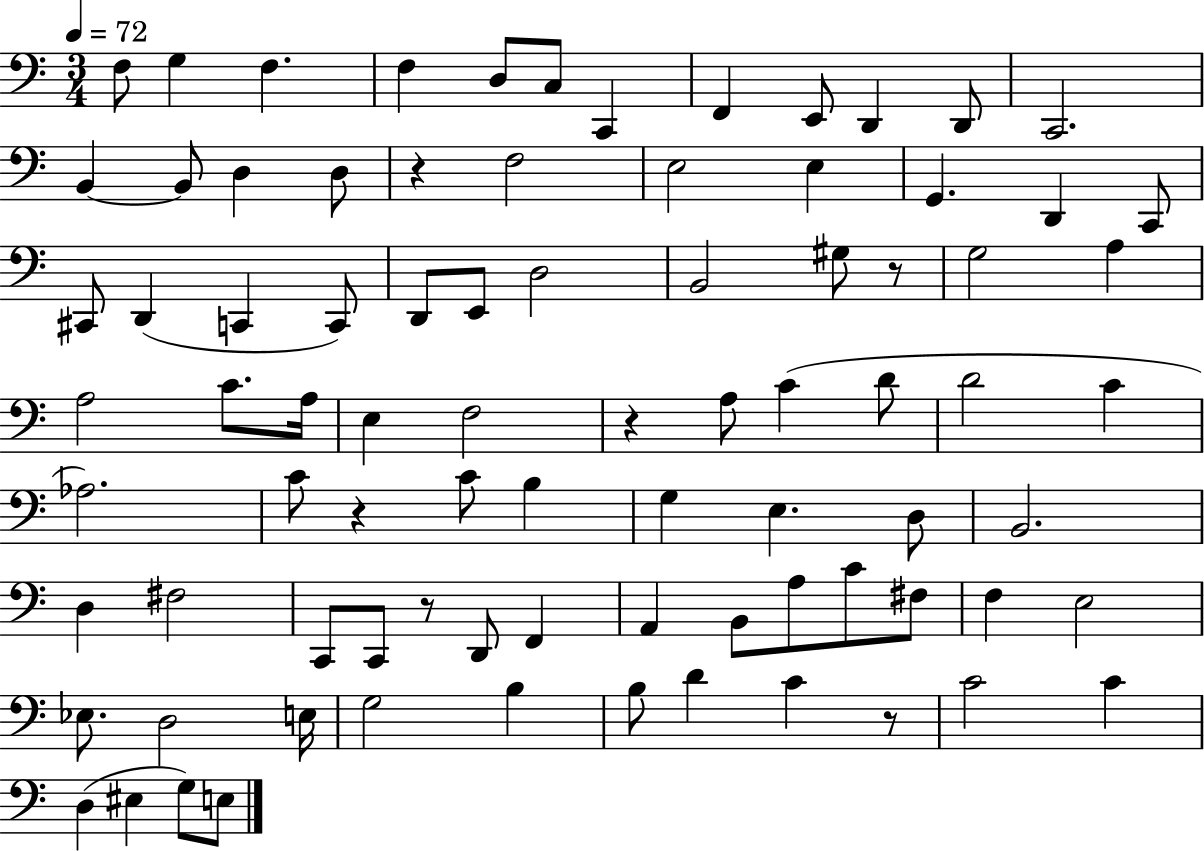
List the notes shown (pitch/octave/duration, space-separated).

F3/e G3/q F3/q. F3/q D3/e C3/e C2/q F2/q E2/e D2/q D2/e C2/h. B2/q B2/e D3/q D3/e R/q F3/h E3/h E3/q G2/q. D2/q C2/e C#2/e D2/q C2/q C2/e D2/e E2/e D3/h B2/h G#3/e R/e G3/h A3/q A3/h C4/e. A3/s E3/q F3/h R/q A3/e C4/q D4/e D4/h C4/q Ab3/h. C4/e R/q C4/e B3/q G3/q E3/q. D3/e B2/h. D3/q F#3/h C2/e C2/e R/e D2/e F2/q A2/q B2/e A3/e C4/e F#3/e F3/q E3/h Eb3/e. D3/h E3/s G3/h B3/q B3/e D4/q C4/q R/e C4/h C4/q D3/q E#3/q G3/e E3/e